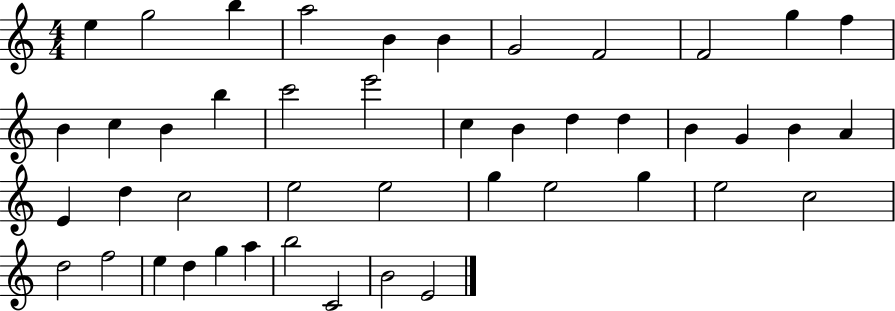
X:1
T:
M:4/4
L:1/8
K:C
e2 g4 b2 | a4 B2 B2 | G4 F4 | F4 g2 f2 |
B2 c2 B2 b2 | c'4 e'4 | c2 B2 d2 d2 | B2 G2 B2 A2 |
E2 d2 c4 | e4 e4 | g2 e4 g2 | e4 c4 |
d4 f4 | e2 d2 g2 a2 | b4 C4 | B4 E4 |]